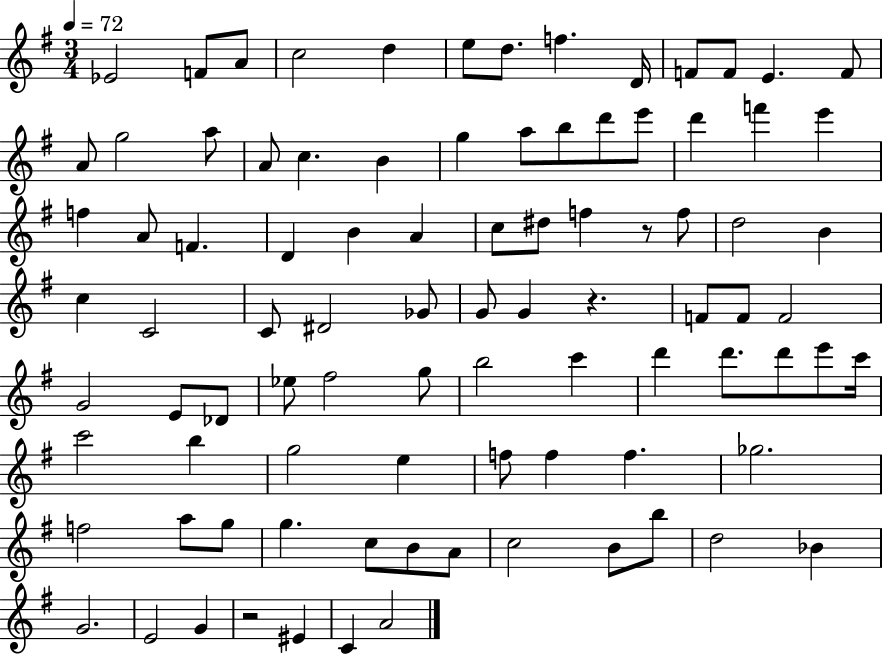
Eb4/h F4/e A4/e C5/h D5/q E5/e D5/e. F5/q. D4/s F4/e F4/e E4/q. F4/e A4/e G5/h A5/e A4/e C5/q. B4/q G5/q A5/e B5/e D6/e E6/e D6/q F6/q E6/q F5/q A4/e F4/q. D4/q B4/q A4/q C5/e D#5/e F5/q R/e F5/e D5/h B4/q C5/q C4/h C4/e D#4/h Gb4/e G4/e G4/q R/q. F4/e F4/e F4/h G4/h E4/e Db4/e Eb5/e F#5/h G5/e B5/h C6/q D6/q D6/e. D6/e E6/e C6/s C6/h B5/q G5/h E5/q F5/e F5/q F5/q. Gb5/h. F5/h A5/e G5/e G5/q. C5/e B4/e A4/e C5/h B4/e B5/e D5/h Bb4/q G4/h. E4/h G4/q R/h E#4/q C4/q A4/h